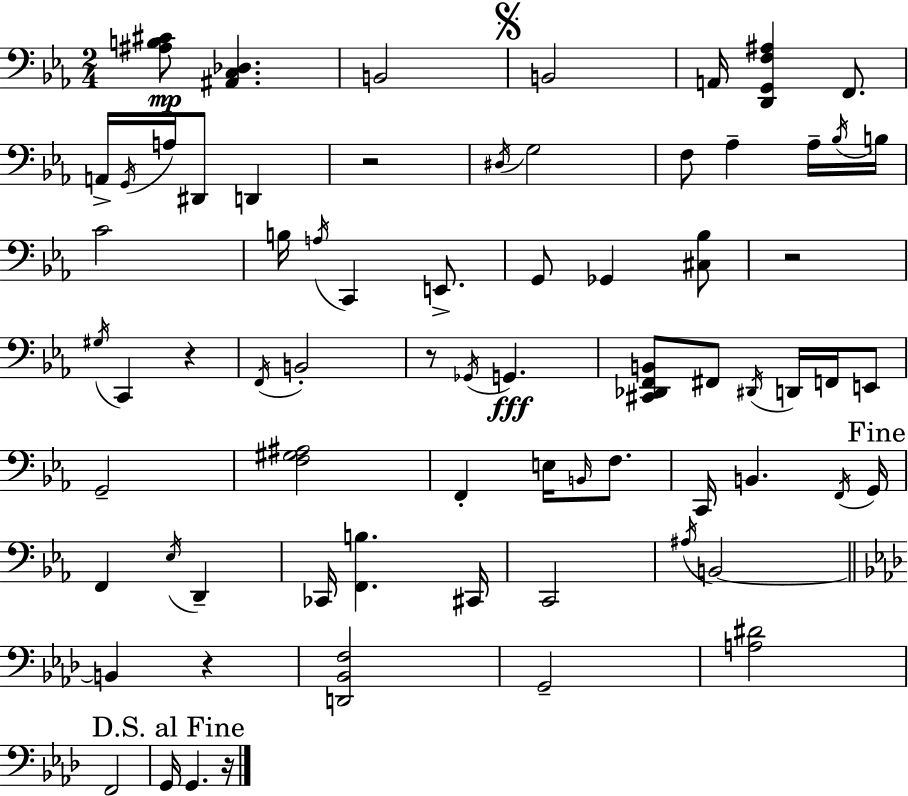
X:1
T:
M:2/4
L:1/8
K:Eb clef=bass
!mp![^A,=B,^C] [^A,,=C,_D,]3 | =B,,4 !segno!| =B,,4 | =A,,/2 [D,,G,,F,^A,]2 F,,3/2 |
!accent!=A,,/2 {/G,,/2} =A,/2 ^D,, =D,,2 | z4 | {/^D,/2} G,4 | F, !tenuto!A,2 !tenuto!A,/2 {/B,/2} =B,/2 |
C4 | =B,/2 {/=A,/2} C,,2 !accent!=E,,3/2 | G,, _G,,2 [^C,B,] | z4 |
{/^G,/2} C,,2 z2 | {/F,,/2} .=B,,4 | z {/_G,,/2} !fff!=G,,3 | [^C,,_D,,F,,=B,,] ^F,, {/^D,,/2} =D,,/2 =F,,/2 =E,, |
!tenuto!G,,4 | [F,^G,^A,]4 | .F,,2 =E,/2 {=B,,/2} F,3/2 | C,,/2 =B,,3 {/F,,/2} G,,/2 "^Fine"|
F,,2 {/E,/2} !tenuto!D,,2 | _C,,/2 [F,,=B,]3 ^C,,/2 | C,,4 | {/^A,/2} =B,,4- ||
K:Ab clef=bass
=B,,2 z2 | [=D,,B,,F,]4 | !tenuto!G,,4 | [=A,^D]4 |
F,,4 | G,,/2 G,,3 z/2 "^D.S. al Fine"|]